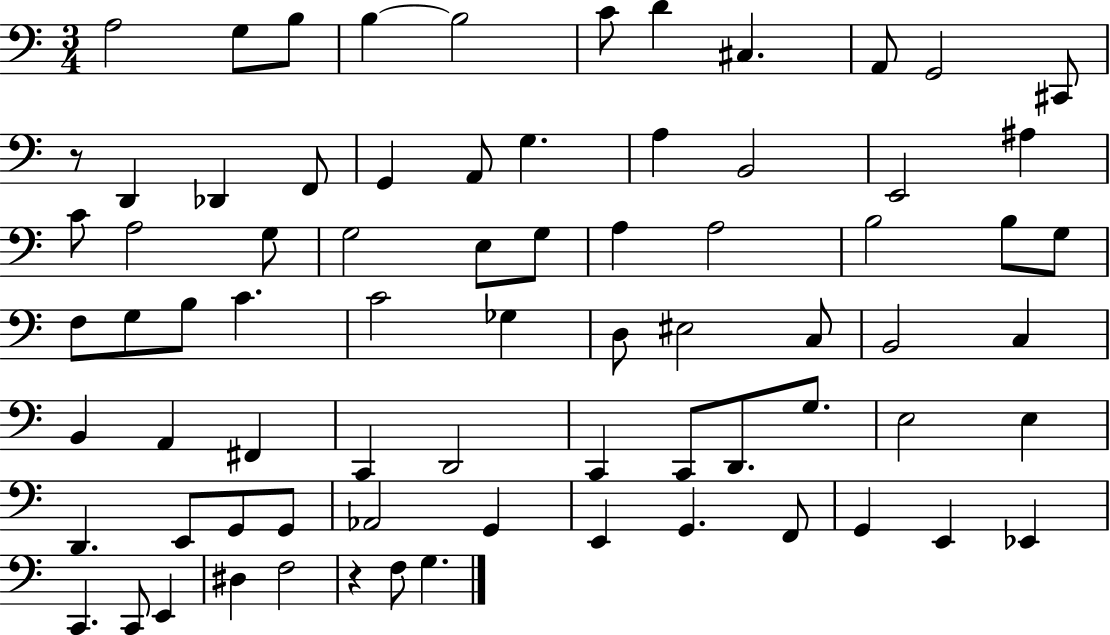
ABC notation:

X:1
T:
M:3/4
L:1/8
K:C clef=bass
A,4 G, B, | B,2- B,4 | C D2 ^C,3 | A,, G,,4 ^C,, |
z D,,2 _D,,2 F,, | G,,2 A,, G,3 | A,2 B,,4 | E,,4 ^A,2 |
C A,4 G, | G,4 E, G, | A,2 A,4 | B,4 B, G, |
F, G, B, C3 | C4 _G,2 | D, ^E,4 C, | B,,4 C,2 |
B,,2 A,,2 ^F,,2 | C,,2 D,,4 | C,,2 C,, D,,3/2 G,3/2 | E,4 E,2 |
D,,3 E,, G,, G,, | _A,,4 G,,2 | E,,2 G,,3 F,, | G,,2 E,,2 _E,,2 |
C,,3 C,, E,,2 | ^D,2 F,4 | z2 F, G,3 |]